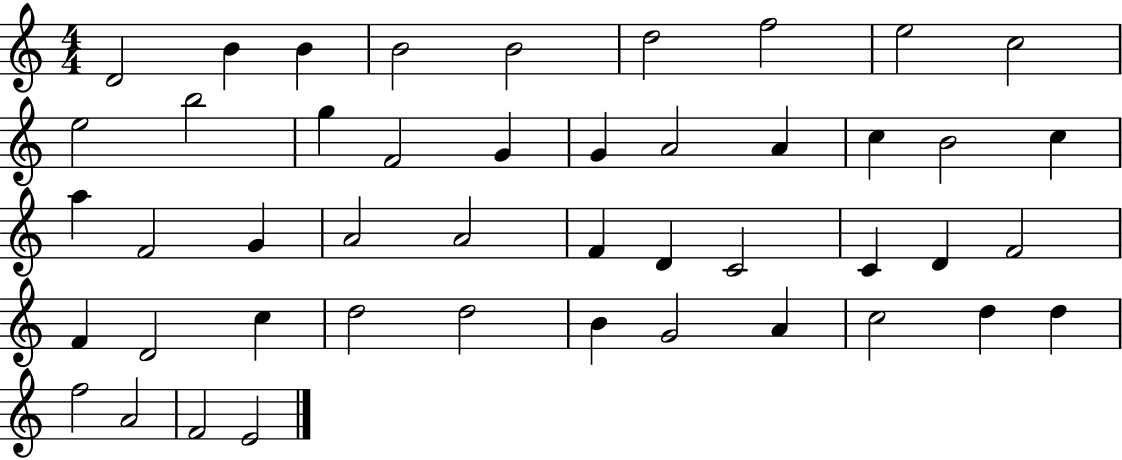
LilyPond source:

{
  \clef treble
  \numericTimeSignature
  \time 4/4
  \key c \major
  d'2 b'4 b'4 | b'2 b'2 | d''2 f''2 | e''2 c''2 | \break e''2 b''2 | g''4 f'2 g'4 | g'4 a'2 a'4 | c''4 b'2 c''4 | \break a''4 f'2 g'4 | a'2 a'2 | f'4 d'4 c'2 | c'4 d'4 f'2 | \break f'4 d'2 c''4 | d''2 d''2 | b'4 g'2 a'4 | c''2 d''4 d''4 | \break f''2 a'2 | f'2 e'2 | \bar "|."
}